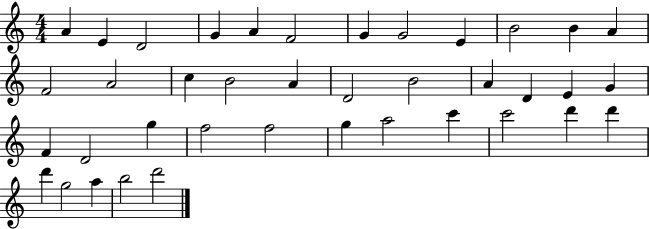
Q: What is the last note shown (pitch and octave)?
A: D6